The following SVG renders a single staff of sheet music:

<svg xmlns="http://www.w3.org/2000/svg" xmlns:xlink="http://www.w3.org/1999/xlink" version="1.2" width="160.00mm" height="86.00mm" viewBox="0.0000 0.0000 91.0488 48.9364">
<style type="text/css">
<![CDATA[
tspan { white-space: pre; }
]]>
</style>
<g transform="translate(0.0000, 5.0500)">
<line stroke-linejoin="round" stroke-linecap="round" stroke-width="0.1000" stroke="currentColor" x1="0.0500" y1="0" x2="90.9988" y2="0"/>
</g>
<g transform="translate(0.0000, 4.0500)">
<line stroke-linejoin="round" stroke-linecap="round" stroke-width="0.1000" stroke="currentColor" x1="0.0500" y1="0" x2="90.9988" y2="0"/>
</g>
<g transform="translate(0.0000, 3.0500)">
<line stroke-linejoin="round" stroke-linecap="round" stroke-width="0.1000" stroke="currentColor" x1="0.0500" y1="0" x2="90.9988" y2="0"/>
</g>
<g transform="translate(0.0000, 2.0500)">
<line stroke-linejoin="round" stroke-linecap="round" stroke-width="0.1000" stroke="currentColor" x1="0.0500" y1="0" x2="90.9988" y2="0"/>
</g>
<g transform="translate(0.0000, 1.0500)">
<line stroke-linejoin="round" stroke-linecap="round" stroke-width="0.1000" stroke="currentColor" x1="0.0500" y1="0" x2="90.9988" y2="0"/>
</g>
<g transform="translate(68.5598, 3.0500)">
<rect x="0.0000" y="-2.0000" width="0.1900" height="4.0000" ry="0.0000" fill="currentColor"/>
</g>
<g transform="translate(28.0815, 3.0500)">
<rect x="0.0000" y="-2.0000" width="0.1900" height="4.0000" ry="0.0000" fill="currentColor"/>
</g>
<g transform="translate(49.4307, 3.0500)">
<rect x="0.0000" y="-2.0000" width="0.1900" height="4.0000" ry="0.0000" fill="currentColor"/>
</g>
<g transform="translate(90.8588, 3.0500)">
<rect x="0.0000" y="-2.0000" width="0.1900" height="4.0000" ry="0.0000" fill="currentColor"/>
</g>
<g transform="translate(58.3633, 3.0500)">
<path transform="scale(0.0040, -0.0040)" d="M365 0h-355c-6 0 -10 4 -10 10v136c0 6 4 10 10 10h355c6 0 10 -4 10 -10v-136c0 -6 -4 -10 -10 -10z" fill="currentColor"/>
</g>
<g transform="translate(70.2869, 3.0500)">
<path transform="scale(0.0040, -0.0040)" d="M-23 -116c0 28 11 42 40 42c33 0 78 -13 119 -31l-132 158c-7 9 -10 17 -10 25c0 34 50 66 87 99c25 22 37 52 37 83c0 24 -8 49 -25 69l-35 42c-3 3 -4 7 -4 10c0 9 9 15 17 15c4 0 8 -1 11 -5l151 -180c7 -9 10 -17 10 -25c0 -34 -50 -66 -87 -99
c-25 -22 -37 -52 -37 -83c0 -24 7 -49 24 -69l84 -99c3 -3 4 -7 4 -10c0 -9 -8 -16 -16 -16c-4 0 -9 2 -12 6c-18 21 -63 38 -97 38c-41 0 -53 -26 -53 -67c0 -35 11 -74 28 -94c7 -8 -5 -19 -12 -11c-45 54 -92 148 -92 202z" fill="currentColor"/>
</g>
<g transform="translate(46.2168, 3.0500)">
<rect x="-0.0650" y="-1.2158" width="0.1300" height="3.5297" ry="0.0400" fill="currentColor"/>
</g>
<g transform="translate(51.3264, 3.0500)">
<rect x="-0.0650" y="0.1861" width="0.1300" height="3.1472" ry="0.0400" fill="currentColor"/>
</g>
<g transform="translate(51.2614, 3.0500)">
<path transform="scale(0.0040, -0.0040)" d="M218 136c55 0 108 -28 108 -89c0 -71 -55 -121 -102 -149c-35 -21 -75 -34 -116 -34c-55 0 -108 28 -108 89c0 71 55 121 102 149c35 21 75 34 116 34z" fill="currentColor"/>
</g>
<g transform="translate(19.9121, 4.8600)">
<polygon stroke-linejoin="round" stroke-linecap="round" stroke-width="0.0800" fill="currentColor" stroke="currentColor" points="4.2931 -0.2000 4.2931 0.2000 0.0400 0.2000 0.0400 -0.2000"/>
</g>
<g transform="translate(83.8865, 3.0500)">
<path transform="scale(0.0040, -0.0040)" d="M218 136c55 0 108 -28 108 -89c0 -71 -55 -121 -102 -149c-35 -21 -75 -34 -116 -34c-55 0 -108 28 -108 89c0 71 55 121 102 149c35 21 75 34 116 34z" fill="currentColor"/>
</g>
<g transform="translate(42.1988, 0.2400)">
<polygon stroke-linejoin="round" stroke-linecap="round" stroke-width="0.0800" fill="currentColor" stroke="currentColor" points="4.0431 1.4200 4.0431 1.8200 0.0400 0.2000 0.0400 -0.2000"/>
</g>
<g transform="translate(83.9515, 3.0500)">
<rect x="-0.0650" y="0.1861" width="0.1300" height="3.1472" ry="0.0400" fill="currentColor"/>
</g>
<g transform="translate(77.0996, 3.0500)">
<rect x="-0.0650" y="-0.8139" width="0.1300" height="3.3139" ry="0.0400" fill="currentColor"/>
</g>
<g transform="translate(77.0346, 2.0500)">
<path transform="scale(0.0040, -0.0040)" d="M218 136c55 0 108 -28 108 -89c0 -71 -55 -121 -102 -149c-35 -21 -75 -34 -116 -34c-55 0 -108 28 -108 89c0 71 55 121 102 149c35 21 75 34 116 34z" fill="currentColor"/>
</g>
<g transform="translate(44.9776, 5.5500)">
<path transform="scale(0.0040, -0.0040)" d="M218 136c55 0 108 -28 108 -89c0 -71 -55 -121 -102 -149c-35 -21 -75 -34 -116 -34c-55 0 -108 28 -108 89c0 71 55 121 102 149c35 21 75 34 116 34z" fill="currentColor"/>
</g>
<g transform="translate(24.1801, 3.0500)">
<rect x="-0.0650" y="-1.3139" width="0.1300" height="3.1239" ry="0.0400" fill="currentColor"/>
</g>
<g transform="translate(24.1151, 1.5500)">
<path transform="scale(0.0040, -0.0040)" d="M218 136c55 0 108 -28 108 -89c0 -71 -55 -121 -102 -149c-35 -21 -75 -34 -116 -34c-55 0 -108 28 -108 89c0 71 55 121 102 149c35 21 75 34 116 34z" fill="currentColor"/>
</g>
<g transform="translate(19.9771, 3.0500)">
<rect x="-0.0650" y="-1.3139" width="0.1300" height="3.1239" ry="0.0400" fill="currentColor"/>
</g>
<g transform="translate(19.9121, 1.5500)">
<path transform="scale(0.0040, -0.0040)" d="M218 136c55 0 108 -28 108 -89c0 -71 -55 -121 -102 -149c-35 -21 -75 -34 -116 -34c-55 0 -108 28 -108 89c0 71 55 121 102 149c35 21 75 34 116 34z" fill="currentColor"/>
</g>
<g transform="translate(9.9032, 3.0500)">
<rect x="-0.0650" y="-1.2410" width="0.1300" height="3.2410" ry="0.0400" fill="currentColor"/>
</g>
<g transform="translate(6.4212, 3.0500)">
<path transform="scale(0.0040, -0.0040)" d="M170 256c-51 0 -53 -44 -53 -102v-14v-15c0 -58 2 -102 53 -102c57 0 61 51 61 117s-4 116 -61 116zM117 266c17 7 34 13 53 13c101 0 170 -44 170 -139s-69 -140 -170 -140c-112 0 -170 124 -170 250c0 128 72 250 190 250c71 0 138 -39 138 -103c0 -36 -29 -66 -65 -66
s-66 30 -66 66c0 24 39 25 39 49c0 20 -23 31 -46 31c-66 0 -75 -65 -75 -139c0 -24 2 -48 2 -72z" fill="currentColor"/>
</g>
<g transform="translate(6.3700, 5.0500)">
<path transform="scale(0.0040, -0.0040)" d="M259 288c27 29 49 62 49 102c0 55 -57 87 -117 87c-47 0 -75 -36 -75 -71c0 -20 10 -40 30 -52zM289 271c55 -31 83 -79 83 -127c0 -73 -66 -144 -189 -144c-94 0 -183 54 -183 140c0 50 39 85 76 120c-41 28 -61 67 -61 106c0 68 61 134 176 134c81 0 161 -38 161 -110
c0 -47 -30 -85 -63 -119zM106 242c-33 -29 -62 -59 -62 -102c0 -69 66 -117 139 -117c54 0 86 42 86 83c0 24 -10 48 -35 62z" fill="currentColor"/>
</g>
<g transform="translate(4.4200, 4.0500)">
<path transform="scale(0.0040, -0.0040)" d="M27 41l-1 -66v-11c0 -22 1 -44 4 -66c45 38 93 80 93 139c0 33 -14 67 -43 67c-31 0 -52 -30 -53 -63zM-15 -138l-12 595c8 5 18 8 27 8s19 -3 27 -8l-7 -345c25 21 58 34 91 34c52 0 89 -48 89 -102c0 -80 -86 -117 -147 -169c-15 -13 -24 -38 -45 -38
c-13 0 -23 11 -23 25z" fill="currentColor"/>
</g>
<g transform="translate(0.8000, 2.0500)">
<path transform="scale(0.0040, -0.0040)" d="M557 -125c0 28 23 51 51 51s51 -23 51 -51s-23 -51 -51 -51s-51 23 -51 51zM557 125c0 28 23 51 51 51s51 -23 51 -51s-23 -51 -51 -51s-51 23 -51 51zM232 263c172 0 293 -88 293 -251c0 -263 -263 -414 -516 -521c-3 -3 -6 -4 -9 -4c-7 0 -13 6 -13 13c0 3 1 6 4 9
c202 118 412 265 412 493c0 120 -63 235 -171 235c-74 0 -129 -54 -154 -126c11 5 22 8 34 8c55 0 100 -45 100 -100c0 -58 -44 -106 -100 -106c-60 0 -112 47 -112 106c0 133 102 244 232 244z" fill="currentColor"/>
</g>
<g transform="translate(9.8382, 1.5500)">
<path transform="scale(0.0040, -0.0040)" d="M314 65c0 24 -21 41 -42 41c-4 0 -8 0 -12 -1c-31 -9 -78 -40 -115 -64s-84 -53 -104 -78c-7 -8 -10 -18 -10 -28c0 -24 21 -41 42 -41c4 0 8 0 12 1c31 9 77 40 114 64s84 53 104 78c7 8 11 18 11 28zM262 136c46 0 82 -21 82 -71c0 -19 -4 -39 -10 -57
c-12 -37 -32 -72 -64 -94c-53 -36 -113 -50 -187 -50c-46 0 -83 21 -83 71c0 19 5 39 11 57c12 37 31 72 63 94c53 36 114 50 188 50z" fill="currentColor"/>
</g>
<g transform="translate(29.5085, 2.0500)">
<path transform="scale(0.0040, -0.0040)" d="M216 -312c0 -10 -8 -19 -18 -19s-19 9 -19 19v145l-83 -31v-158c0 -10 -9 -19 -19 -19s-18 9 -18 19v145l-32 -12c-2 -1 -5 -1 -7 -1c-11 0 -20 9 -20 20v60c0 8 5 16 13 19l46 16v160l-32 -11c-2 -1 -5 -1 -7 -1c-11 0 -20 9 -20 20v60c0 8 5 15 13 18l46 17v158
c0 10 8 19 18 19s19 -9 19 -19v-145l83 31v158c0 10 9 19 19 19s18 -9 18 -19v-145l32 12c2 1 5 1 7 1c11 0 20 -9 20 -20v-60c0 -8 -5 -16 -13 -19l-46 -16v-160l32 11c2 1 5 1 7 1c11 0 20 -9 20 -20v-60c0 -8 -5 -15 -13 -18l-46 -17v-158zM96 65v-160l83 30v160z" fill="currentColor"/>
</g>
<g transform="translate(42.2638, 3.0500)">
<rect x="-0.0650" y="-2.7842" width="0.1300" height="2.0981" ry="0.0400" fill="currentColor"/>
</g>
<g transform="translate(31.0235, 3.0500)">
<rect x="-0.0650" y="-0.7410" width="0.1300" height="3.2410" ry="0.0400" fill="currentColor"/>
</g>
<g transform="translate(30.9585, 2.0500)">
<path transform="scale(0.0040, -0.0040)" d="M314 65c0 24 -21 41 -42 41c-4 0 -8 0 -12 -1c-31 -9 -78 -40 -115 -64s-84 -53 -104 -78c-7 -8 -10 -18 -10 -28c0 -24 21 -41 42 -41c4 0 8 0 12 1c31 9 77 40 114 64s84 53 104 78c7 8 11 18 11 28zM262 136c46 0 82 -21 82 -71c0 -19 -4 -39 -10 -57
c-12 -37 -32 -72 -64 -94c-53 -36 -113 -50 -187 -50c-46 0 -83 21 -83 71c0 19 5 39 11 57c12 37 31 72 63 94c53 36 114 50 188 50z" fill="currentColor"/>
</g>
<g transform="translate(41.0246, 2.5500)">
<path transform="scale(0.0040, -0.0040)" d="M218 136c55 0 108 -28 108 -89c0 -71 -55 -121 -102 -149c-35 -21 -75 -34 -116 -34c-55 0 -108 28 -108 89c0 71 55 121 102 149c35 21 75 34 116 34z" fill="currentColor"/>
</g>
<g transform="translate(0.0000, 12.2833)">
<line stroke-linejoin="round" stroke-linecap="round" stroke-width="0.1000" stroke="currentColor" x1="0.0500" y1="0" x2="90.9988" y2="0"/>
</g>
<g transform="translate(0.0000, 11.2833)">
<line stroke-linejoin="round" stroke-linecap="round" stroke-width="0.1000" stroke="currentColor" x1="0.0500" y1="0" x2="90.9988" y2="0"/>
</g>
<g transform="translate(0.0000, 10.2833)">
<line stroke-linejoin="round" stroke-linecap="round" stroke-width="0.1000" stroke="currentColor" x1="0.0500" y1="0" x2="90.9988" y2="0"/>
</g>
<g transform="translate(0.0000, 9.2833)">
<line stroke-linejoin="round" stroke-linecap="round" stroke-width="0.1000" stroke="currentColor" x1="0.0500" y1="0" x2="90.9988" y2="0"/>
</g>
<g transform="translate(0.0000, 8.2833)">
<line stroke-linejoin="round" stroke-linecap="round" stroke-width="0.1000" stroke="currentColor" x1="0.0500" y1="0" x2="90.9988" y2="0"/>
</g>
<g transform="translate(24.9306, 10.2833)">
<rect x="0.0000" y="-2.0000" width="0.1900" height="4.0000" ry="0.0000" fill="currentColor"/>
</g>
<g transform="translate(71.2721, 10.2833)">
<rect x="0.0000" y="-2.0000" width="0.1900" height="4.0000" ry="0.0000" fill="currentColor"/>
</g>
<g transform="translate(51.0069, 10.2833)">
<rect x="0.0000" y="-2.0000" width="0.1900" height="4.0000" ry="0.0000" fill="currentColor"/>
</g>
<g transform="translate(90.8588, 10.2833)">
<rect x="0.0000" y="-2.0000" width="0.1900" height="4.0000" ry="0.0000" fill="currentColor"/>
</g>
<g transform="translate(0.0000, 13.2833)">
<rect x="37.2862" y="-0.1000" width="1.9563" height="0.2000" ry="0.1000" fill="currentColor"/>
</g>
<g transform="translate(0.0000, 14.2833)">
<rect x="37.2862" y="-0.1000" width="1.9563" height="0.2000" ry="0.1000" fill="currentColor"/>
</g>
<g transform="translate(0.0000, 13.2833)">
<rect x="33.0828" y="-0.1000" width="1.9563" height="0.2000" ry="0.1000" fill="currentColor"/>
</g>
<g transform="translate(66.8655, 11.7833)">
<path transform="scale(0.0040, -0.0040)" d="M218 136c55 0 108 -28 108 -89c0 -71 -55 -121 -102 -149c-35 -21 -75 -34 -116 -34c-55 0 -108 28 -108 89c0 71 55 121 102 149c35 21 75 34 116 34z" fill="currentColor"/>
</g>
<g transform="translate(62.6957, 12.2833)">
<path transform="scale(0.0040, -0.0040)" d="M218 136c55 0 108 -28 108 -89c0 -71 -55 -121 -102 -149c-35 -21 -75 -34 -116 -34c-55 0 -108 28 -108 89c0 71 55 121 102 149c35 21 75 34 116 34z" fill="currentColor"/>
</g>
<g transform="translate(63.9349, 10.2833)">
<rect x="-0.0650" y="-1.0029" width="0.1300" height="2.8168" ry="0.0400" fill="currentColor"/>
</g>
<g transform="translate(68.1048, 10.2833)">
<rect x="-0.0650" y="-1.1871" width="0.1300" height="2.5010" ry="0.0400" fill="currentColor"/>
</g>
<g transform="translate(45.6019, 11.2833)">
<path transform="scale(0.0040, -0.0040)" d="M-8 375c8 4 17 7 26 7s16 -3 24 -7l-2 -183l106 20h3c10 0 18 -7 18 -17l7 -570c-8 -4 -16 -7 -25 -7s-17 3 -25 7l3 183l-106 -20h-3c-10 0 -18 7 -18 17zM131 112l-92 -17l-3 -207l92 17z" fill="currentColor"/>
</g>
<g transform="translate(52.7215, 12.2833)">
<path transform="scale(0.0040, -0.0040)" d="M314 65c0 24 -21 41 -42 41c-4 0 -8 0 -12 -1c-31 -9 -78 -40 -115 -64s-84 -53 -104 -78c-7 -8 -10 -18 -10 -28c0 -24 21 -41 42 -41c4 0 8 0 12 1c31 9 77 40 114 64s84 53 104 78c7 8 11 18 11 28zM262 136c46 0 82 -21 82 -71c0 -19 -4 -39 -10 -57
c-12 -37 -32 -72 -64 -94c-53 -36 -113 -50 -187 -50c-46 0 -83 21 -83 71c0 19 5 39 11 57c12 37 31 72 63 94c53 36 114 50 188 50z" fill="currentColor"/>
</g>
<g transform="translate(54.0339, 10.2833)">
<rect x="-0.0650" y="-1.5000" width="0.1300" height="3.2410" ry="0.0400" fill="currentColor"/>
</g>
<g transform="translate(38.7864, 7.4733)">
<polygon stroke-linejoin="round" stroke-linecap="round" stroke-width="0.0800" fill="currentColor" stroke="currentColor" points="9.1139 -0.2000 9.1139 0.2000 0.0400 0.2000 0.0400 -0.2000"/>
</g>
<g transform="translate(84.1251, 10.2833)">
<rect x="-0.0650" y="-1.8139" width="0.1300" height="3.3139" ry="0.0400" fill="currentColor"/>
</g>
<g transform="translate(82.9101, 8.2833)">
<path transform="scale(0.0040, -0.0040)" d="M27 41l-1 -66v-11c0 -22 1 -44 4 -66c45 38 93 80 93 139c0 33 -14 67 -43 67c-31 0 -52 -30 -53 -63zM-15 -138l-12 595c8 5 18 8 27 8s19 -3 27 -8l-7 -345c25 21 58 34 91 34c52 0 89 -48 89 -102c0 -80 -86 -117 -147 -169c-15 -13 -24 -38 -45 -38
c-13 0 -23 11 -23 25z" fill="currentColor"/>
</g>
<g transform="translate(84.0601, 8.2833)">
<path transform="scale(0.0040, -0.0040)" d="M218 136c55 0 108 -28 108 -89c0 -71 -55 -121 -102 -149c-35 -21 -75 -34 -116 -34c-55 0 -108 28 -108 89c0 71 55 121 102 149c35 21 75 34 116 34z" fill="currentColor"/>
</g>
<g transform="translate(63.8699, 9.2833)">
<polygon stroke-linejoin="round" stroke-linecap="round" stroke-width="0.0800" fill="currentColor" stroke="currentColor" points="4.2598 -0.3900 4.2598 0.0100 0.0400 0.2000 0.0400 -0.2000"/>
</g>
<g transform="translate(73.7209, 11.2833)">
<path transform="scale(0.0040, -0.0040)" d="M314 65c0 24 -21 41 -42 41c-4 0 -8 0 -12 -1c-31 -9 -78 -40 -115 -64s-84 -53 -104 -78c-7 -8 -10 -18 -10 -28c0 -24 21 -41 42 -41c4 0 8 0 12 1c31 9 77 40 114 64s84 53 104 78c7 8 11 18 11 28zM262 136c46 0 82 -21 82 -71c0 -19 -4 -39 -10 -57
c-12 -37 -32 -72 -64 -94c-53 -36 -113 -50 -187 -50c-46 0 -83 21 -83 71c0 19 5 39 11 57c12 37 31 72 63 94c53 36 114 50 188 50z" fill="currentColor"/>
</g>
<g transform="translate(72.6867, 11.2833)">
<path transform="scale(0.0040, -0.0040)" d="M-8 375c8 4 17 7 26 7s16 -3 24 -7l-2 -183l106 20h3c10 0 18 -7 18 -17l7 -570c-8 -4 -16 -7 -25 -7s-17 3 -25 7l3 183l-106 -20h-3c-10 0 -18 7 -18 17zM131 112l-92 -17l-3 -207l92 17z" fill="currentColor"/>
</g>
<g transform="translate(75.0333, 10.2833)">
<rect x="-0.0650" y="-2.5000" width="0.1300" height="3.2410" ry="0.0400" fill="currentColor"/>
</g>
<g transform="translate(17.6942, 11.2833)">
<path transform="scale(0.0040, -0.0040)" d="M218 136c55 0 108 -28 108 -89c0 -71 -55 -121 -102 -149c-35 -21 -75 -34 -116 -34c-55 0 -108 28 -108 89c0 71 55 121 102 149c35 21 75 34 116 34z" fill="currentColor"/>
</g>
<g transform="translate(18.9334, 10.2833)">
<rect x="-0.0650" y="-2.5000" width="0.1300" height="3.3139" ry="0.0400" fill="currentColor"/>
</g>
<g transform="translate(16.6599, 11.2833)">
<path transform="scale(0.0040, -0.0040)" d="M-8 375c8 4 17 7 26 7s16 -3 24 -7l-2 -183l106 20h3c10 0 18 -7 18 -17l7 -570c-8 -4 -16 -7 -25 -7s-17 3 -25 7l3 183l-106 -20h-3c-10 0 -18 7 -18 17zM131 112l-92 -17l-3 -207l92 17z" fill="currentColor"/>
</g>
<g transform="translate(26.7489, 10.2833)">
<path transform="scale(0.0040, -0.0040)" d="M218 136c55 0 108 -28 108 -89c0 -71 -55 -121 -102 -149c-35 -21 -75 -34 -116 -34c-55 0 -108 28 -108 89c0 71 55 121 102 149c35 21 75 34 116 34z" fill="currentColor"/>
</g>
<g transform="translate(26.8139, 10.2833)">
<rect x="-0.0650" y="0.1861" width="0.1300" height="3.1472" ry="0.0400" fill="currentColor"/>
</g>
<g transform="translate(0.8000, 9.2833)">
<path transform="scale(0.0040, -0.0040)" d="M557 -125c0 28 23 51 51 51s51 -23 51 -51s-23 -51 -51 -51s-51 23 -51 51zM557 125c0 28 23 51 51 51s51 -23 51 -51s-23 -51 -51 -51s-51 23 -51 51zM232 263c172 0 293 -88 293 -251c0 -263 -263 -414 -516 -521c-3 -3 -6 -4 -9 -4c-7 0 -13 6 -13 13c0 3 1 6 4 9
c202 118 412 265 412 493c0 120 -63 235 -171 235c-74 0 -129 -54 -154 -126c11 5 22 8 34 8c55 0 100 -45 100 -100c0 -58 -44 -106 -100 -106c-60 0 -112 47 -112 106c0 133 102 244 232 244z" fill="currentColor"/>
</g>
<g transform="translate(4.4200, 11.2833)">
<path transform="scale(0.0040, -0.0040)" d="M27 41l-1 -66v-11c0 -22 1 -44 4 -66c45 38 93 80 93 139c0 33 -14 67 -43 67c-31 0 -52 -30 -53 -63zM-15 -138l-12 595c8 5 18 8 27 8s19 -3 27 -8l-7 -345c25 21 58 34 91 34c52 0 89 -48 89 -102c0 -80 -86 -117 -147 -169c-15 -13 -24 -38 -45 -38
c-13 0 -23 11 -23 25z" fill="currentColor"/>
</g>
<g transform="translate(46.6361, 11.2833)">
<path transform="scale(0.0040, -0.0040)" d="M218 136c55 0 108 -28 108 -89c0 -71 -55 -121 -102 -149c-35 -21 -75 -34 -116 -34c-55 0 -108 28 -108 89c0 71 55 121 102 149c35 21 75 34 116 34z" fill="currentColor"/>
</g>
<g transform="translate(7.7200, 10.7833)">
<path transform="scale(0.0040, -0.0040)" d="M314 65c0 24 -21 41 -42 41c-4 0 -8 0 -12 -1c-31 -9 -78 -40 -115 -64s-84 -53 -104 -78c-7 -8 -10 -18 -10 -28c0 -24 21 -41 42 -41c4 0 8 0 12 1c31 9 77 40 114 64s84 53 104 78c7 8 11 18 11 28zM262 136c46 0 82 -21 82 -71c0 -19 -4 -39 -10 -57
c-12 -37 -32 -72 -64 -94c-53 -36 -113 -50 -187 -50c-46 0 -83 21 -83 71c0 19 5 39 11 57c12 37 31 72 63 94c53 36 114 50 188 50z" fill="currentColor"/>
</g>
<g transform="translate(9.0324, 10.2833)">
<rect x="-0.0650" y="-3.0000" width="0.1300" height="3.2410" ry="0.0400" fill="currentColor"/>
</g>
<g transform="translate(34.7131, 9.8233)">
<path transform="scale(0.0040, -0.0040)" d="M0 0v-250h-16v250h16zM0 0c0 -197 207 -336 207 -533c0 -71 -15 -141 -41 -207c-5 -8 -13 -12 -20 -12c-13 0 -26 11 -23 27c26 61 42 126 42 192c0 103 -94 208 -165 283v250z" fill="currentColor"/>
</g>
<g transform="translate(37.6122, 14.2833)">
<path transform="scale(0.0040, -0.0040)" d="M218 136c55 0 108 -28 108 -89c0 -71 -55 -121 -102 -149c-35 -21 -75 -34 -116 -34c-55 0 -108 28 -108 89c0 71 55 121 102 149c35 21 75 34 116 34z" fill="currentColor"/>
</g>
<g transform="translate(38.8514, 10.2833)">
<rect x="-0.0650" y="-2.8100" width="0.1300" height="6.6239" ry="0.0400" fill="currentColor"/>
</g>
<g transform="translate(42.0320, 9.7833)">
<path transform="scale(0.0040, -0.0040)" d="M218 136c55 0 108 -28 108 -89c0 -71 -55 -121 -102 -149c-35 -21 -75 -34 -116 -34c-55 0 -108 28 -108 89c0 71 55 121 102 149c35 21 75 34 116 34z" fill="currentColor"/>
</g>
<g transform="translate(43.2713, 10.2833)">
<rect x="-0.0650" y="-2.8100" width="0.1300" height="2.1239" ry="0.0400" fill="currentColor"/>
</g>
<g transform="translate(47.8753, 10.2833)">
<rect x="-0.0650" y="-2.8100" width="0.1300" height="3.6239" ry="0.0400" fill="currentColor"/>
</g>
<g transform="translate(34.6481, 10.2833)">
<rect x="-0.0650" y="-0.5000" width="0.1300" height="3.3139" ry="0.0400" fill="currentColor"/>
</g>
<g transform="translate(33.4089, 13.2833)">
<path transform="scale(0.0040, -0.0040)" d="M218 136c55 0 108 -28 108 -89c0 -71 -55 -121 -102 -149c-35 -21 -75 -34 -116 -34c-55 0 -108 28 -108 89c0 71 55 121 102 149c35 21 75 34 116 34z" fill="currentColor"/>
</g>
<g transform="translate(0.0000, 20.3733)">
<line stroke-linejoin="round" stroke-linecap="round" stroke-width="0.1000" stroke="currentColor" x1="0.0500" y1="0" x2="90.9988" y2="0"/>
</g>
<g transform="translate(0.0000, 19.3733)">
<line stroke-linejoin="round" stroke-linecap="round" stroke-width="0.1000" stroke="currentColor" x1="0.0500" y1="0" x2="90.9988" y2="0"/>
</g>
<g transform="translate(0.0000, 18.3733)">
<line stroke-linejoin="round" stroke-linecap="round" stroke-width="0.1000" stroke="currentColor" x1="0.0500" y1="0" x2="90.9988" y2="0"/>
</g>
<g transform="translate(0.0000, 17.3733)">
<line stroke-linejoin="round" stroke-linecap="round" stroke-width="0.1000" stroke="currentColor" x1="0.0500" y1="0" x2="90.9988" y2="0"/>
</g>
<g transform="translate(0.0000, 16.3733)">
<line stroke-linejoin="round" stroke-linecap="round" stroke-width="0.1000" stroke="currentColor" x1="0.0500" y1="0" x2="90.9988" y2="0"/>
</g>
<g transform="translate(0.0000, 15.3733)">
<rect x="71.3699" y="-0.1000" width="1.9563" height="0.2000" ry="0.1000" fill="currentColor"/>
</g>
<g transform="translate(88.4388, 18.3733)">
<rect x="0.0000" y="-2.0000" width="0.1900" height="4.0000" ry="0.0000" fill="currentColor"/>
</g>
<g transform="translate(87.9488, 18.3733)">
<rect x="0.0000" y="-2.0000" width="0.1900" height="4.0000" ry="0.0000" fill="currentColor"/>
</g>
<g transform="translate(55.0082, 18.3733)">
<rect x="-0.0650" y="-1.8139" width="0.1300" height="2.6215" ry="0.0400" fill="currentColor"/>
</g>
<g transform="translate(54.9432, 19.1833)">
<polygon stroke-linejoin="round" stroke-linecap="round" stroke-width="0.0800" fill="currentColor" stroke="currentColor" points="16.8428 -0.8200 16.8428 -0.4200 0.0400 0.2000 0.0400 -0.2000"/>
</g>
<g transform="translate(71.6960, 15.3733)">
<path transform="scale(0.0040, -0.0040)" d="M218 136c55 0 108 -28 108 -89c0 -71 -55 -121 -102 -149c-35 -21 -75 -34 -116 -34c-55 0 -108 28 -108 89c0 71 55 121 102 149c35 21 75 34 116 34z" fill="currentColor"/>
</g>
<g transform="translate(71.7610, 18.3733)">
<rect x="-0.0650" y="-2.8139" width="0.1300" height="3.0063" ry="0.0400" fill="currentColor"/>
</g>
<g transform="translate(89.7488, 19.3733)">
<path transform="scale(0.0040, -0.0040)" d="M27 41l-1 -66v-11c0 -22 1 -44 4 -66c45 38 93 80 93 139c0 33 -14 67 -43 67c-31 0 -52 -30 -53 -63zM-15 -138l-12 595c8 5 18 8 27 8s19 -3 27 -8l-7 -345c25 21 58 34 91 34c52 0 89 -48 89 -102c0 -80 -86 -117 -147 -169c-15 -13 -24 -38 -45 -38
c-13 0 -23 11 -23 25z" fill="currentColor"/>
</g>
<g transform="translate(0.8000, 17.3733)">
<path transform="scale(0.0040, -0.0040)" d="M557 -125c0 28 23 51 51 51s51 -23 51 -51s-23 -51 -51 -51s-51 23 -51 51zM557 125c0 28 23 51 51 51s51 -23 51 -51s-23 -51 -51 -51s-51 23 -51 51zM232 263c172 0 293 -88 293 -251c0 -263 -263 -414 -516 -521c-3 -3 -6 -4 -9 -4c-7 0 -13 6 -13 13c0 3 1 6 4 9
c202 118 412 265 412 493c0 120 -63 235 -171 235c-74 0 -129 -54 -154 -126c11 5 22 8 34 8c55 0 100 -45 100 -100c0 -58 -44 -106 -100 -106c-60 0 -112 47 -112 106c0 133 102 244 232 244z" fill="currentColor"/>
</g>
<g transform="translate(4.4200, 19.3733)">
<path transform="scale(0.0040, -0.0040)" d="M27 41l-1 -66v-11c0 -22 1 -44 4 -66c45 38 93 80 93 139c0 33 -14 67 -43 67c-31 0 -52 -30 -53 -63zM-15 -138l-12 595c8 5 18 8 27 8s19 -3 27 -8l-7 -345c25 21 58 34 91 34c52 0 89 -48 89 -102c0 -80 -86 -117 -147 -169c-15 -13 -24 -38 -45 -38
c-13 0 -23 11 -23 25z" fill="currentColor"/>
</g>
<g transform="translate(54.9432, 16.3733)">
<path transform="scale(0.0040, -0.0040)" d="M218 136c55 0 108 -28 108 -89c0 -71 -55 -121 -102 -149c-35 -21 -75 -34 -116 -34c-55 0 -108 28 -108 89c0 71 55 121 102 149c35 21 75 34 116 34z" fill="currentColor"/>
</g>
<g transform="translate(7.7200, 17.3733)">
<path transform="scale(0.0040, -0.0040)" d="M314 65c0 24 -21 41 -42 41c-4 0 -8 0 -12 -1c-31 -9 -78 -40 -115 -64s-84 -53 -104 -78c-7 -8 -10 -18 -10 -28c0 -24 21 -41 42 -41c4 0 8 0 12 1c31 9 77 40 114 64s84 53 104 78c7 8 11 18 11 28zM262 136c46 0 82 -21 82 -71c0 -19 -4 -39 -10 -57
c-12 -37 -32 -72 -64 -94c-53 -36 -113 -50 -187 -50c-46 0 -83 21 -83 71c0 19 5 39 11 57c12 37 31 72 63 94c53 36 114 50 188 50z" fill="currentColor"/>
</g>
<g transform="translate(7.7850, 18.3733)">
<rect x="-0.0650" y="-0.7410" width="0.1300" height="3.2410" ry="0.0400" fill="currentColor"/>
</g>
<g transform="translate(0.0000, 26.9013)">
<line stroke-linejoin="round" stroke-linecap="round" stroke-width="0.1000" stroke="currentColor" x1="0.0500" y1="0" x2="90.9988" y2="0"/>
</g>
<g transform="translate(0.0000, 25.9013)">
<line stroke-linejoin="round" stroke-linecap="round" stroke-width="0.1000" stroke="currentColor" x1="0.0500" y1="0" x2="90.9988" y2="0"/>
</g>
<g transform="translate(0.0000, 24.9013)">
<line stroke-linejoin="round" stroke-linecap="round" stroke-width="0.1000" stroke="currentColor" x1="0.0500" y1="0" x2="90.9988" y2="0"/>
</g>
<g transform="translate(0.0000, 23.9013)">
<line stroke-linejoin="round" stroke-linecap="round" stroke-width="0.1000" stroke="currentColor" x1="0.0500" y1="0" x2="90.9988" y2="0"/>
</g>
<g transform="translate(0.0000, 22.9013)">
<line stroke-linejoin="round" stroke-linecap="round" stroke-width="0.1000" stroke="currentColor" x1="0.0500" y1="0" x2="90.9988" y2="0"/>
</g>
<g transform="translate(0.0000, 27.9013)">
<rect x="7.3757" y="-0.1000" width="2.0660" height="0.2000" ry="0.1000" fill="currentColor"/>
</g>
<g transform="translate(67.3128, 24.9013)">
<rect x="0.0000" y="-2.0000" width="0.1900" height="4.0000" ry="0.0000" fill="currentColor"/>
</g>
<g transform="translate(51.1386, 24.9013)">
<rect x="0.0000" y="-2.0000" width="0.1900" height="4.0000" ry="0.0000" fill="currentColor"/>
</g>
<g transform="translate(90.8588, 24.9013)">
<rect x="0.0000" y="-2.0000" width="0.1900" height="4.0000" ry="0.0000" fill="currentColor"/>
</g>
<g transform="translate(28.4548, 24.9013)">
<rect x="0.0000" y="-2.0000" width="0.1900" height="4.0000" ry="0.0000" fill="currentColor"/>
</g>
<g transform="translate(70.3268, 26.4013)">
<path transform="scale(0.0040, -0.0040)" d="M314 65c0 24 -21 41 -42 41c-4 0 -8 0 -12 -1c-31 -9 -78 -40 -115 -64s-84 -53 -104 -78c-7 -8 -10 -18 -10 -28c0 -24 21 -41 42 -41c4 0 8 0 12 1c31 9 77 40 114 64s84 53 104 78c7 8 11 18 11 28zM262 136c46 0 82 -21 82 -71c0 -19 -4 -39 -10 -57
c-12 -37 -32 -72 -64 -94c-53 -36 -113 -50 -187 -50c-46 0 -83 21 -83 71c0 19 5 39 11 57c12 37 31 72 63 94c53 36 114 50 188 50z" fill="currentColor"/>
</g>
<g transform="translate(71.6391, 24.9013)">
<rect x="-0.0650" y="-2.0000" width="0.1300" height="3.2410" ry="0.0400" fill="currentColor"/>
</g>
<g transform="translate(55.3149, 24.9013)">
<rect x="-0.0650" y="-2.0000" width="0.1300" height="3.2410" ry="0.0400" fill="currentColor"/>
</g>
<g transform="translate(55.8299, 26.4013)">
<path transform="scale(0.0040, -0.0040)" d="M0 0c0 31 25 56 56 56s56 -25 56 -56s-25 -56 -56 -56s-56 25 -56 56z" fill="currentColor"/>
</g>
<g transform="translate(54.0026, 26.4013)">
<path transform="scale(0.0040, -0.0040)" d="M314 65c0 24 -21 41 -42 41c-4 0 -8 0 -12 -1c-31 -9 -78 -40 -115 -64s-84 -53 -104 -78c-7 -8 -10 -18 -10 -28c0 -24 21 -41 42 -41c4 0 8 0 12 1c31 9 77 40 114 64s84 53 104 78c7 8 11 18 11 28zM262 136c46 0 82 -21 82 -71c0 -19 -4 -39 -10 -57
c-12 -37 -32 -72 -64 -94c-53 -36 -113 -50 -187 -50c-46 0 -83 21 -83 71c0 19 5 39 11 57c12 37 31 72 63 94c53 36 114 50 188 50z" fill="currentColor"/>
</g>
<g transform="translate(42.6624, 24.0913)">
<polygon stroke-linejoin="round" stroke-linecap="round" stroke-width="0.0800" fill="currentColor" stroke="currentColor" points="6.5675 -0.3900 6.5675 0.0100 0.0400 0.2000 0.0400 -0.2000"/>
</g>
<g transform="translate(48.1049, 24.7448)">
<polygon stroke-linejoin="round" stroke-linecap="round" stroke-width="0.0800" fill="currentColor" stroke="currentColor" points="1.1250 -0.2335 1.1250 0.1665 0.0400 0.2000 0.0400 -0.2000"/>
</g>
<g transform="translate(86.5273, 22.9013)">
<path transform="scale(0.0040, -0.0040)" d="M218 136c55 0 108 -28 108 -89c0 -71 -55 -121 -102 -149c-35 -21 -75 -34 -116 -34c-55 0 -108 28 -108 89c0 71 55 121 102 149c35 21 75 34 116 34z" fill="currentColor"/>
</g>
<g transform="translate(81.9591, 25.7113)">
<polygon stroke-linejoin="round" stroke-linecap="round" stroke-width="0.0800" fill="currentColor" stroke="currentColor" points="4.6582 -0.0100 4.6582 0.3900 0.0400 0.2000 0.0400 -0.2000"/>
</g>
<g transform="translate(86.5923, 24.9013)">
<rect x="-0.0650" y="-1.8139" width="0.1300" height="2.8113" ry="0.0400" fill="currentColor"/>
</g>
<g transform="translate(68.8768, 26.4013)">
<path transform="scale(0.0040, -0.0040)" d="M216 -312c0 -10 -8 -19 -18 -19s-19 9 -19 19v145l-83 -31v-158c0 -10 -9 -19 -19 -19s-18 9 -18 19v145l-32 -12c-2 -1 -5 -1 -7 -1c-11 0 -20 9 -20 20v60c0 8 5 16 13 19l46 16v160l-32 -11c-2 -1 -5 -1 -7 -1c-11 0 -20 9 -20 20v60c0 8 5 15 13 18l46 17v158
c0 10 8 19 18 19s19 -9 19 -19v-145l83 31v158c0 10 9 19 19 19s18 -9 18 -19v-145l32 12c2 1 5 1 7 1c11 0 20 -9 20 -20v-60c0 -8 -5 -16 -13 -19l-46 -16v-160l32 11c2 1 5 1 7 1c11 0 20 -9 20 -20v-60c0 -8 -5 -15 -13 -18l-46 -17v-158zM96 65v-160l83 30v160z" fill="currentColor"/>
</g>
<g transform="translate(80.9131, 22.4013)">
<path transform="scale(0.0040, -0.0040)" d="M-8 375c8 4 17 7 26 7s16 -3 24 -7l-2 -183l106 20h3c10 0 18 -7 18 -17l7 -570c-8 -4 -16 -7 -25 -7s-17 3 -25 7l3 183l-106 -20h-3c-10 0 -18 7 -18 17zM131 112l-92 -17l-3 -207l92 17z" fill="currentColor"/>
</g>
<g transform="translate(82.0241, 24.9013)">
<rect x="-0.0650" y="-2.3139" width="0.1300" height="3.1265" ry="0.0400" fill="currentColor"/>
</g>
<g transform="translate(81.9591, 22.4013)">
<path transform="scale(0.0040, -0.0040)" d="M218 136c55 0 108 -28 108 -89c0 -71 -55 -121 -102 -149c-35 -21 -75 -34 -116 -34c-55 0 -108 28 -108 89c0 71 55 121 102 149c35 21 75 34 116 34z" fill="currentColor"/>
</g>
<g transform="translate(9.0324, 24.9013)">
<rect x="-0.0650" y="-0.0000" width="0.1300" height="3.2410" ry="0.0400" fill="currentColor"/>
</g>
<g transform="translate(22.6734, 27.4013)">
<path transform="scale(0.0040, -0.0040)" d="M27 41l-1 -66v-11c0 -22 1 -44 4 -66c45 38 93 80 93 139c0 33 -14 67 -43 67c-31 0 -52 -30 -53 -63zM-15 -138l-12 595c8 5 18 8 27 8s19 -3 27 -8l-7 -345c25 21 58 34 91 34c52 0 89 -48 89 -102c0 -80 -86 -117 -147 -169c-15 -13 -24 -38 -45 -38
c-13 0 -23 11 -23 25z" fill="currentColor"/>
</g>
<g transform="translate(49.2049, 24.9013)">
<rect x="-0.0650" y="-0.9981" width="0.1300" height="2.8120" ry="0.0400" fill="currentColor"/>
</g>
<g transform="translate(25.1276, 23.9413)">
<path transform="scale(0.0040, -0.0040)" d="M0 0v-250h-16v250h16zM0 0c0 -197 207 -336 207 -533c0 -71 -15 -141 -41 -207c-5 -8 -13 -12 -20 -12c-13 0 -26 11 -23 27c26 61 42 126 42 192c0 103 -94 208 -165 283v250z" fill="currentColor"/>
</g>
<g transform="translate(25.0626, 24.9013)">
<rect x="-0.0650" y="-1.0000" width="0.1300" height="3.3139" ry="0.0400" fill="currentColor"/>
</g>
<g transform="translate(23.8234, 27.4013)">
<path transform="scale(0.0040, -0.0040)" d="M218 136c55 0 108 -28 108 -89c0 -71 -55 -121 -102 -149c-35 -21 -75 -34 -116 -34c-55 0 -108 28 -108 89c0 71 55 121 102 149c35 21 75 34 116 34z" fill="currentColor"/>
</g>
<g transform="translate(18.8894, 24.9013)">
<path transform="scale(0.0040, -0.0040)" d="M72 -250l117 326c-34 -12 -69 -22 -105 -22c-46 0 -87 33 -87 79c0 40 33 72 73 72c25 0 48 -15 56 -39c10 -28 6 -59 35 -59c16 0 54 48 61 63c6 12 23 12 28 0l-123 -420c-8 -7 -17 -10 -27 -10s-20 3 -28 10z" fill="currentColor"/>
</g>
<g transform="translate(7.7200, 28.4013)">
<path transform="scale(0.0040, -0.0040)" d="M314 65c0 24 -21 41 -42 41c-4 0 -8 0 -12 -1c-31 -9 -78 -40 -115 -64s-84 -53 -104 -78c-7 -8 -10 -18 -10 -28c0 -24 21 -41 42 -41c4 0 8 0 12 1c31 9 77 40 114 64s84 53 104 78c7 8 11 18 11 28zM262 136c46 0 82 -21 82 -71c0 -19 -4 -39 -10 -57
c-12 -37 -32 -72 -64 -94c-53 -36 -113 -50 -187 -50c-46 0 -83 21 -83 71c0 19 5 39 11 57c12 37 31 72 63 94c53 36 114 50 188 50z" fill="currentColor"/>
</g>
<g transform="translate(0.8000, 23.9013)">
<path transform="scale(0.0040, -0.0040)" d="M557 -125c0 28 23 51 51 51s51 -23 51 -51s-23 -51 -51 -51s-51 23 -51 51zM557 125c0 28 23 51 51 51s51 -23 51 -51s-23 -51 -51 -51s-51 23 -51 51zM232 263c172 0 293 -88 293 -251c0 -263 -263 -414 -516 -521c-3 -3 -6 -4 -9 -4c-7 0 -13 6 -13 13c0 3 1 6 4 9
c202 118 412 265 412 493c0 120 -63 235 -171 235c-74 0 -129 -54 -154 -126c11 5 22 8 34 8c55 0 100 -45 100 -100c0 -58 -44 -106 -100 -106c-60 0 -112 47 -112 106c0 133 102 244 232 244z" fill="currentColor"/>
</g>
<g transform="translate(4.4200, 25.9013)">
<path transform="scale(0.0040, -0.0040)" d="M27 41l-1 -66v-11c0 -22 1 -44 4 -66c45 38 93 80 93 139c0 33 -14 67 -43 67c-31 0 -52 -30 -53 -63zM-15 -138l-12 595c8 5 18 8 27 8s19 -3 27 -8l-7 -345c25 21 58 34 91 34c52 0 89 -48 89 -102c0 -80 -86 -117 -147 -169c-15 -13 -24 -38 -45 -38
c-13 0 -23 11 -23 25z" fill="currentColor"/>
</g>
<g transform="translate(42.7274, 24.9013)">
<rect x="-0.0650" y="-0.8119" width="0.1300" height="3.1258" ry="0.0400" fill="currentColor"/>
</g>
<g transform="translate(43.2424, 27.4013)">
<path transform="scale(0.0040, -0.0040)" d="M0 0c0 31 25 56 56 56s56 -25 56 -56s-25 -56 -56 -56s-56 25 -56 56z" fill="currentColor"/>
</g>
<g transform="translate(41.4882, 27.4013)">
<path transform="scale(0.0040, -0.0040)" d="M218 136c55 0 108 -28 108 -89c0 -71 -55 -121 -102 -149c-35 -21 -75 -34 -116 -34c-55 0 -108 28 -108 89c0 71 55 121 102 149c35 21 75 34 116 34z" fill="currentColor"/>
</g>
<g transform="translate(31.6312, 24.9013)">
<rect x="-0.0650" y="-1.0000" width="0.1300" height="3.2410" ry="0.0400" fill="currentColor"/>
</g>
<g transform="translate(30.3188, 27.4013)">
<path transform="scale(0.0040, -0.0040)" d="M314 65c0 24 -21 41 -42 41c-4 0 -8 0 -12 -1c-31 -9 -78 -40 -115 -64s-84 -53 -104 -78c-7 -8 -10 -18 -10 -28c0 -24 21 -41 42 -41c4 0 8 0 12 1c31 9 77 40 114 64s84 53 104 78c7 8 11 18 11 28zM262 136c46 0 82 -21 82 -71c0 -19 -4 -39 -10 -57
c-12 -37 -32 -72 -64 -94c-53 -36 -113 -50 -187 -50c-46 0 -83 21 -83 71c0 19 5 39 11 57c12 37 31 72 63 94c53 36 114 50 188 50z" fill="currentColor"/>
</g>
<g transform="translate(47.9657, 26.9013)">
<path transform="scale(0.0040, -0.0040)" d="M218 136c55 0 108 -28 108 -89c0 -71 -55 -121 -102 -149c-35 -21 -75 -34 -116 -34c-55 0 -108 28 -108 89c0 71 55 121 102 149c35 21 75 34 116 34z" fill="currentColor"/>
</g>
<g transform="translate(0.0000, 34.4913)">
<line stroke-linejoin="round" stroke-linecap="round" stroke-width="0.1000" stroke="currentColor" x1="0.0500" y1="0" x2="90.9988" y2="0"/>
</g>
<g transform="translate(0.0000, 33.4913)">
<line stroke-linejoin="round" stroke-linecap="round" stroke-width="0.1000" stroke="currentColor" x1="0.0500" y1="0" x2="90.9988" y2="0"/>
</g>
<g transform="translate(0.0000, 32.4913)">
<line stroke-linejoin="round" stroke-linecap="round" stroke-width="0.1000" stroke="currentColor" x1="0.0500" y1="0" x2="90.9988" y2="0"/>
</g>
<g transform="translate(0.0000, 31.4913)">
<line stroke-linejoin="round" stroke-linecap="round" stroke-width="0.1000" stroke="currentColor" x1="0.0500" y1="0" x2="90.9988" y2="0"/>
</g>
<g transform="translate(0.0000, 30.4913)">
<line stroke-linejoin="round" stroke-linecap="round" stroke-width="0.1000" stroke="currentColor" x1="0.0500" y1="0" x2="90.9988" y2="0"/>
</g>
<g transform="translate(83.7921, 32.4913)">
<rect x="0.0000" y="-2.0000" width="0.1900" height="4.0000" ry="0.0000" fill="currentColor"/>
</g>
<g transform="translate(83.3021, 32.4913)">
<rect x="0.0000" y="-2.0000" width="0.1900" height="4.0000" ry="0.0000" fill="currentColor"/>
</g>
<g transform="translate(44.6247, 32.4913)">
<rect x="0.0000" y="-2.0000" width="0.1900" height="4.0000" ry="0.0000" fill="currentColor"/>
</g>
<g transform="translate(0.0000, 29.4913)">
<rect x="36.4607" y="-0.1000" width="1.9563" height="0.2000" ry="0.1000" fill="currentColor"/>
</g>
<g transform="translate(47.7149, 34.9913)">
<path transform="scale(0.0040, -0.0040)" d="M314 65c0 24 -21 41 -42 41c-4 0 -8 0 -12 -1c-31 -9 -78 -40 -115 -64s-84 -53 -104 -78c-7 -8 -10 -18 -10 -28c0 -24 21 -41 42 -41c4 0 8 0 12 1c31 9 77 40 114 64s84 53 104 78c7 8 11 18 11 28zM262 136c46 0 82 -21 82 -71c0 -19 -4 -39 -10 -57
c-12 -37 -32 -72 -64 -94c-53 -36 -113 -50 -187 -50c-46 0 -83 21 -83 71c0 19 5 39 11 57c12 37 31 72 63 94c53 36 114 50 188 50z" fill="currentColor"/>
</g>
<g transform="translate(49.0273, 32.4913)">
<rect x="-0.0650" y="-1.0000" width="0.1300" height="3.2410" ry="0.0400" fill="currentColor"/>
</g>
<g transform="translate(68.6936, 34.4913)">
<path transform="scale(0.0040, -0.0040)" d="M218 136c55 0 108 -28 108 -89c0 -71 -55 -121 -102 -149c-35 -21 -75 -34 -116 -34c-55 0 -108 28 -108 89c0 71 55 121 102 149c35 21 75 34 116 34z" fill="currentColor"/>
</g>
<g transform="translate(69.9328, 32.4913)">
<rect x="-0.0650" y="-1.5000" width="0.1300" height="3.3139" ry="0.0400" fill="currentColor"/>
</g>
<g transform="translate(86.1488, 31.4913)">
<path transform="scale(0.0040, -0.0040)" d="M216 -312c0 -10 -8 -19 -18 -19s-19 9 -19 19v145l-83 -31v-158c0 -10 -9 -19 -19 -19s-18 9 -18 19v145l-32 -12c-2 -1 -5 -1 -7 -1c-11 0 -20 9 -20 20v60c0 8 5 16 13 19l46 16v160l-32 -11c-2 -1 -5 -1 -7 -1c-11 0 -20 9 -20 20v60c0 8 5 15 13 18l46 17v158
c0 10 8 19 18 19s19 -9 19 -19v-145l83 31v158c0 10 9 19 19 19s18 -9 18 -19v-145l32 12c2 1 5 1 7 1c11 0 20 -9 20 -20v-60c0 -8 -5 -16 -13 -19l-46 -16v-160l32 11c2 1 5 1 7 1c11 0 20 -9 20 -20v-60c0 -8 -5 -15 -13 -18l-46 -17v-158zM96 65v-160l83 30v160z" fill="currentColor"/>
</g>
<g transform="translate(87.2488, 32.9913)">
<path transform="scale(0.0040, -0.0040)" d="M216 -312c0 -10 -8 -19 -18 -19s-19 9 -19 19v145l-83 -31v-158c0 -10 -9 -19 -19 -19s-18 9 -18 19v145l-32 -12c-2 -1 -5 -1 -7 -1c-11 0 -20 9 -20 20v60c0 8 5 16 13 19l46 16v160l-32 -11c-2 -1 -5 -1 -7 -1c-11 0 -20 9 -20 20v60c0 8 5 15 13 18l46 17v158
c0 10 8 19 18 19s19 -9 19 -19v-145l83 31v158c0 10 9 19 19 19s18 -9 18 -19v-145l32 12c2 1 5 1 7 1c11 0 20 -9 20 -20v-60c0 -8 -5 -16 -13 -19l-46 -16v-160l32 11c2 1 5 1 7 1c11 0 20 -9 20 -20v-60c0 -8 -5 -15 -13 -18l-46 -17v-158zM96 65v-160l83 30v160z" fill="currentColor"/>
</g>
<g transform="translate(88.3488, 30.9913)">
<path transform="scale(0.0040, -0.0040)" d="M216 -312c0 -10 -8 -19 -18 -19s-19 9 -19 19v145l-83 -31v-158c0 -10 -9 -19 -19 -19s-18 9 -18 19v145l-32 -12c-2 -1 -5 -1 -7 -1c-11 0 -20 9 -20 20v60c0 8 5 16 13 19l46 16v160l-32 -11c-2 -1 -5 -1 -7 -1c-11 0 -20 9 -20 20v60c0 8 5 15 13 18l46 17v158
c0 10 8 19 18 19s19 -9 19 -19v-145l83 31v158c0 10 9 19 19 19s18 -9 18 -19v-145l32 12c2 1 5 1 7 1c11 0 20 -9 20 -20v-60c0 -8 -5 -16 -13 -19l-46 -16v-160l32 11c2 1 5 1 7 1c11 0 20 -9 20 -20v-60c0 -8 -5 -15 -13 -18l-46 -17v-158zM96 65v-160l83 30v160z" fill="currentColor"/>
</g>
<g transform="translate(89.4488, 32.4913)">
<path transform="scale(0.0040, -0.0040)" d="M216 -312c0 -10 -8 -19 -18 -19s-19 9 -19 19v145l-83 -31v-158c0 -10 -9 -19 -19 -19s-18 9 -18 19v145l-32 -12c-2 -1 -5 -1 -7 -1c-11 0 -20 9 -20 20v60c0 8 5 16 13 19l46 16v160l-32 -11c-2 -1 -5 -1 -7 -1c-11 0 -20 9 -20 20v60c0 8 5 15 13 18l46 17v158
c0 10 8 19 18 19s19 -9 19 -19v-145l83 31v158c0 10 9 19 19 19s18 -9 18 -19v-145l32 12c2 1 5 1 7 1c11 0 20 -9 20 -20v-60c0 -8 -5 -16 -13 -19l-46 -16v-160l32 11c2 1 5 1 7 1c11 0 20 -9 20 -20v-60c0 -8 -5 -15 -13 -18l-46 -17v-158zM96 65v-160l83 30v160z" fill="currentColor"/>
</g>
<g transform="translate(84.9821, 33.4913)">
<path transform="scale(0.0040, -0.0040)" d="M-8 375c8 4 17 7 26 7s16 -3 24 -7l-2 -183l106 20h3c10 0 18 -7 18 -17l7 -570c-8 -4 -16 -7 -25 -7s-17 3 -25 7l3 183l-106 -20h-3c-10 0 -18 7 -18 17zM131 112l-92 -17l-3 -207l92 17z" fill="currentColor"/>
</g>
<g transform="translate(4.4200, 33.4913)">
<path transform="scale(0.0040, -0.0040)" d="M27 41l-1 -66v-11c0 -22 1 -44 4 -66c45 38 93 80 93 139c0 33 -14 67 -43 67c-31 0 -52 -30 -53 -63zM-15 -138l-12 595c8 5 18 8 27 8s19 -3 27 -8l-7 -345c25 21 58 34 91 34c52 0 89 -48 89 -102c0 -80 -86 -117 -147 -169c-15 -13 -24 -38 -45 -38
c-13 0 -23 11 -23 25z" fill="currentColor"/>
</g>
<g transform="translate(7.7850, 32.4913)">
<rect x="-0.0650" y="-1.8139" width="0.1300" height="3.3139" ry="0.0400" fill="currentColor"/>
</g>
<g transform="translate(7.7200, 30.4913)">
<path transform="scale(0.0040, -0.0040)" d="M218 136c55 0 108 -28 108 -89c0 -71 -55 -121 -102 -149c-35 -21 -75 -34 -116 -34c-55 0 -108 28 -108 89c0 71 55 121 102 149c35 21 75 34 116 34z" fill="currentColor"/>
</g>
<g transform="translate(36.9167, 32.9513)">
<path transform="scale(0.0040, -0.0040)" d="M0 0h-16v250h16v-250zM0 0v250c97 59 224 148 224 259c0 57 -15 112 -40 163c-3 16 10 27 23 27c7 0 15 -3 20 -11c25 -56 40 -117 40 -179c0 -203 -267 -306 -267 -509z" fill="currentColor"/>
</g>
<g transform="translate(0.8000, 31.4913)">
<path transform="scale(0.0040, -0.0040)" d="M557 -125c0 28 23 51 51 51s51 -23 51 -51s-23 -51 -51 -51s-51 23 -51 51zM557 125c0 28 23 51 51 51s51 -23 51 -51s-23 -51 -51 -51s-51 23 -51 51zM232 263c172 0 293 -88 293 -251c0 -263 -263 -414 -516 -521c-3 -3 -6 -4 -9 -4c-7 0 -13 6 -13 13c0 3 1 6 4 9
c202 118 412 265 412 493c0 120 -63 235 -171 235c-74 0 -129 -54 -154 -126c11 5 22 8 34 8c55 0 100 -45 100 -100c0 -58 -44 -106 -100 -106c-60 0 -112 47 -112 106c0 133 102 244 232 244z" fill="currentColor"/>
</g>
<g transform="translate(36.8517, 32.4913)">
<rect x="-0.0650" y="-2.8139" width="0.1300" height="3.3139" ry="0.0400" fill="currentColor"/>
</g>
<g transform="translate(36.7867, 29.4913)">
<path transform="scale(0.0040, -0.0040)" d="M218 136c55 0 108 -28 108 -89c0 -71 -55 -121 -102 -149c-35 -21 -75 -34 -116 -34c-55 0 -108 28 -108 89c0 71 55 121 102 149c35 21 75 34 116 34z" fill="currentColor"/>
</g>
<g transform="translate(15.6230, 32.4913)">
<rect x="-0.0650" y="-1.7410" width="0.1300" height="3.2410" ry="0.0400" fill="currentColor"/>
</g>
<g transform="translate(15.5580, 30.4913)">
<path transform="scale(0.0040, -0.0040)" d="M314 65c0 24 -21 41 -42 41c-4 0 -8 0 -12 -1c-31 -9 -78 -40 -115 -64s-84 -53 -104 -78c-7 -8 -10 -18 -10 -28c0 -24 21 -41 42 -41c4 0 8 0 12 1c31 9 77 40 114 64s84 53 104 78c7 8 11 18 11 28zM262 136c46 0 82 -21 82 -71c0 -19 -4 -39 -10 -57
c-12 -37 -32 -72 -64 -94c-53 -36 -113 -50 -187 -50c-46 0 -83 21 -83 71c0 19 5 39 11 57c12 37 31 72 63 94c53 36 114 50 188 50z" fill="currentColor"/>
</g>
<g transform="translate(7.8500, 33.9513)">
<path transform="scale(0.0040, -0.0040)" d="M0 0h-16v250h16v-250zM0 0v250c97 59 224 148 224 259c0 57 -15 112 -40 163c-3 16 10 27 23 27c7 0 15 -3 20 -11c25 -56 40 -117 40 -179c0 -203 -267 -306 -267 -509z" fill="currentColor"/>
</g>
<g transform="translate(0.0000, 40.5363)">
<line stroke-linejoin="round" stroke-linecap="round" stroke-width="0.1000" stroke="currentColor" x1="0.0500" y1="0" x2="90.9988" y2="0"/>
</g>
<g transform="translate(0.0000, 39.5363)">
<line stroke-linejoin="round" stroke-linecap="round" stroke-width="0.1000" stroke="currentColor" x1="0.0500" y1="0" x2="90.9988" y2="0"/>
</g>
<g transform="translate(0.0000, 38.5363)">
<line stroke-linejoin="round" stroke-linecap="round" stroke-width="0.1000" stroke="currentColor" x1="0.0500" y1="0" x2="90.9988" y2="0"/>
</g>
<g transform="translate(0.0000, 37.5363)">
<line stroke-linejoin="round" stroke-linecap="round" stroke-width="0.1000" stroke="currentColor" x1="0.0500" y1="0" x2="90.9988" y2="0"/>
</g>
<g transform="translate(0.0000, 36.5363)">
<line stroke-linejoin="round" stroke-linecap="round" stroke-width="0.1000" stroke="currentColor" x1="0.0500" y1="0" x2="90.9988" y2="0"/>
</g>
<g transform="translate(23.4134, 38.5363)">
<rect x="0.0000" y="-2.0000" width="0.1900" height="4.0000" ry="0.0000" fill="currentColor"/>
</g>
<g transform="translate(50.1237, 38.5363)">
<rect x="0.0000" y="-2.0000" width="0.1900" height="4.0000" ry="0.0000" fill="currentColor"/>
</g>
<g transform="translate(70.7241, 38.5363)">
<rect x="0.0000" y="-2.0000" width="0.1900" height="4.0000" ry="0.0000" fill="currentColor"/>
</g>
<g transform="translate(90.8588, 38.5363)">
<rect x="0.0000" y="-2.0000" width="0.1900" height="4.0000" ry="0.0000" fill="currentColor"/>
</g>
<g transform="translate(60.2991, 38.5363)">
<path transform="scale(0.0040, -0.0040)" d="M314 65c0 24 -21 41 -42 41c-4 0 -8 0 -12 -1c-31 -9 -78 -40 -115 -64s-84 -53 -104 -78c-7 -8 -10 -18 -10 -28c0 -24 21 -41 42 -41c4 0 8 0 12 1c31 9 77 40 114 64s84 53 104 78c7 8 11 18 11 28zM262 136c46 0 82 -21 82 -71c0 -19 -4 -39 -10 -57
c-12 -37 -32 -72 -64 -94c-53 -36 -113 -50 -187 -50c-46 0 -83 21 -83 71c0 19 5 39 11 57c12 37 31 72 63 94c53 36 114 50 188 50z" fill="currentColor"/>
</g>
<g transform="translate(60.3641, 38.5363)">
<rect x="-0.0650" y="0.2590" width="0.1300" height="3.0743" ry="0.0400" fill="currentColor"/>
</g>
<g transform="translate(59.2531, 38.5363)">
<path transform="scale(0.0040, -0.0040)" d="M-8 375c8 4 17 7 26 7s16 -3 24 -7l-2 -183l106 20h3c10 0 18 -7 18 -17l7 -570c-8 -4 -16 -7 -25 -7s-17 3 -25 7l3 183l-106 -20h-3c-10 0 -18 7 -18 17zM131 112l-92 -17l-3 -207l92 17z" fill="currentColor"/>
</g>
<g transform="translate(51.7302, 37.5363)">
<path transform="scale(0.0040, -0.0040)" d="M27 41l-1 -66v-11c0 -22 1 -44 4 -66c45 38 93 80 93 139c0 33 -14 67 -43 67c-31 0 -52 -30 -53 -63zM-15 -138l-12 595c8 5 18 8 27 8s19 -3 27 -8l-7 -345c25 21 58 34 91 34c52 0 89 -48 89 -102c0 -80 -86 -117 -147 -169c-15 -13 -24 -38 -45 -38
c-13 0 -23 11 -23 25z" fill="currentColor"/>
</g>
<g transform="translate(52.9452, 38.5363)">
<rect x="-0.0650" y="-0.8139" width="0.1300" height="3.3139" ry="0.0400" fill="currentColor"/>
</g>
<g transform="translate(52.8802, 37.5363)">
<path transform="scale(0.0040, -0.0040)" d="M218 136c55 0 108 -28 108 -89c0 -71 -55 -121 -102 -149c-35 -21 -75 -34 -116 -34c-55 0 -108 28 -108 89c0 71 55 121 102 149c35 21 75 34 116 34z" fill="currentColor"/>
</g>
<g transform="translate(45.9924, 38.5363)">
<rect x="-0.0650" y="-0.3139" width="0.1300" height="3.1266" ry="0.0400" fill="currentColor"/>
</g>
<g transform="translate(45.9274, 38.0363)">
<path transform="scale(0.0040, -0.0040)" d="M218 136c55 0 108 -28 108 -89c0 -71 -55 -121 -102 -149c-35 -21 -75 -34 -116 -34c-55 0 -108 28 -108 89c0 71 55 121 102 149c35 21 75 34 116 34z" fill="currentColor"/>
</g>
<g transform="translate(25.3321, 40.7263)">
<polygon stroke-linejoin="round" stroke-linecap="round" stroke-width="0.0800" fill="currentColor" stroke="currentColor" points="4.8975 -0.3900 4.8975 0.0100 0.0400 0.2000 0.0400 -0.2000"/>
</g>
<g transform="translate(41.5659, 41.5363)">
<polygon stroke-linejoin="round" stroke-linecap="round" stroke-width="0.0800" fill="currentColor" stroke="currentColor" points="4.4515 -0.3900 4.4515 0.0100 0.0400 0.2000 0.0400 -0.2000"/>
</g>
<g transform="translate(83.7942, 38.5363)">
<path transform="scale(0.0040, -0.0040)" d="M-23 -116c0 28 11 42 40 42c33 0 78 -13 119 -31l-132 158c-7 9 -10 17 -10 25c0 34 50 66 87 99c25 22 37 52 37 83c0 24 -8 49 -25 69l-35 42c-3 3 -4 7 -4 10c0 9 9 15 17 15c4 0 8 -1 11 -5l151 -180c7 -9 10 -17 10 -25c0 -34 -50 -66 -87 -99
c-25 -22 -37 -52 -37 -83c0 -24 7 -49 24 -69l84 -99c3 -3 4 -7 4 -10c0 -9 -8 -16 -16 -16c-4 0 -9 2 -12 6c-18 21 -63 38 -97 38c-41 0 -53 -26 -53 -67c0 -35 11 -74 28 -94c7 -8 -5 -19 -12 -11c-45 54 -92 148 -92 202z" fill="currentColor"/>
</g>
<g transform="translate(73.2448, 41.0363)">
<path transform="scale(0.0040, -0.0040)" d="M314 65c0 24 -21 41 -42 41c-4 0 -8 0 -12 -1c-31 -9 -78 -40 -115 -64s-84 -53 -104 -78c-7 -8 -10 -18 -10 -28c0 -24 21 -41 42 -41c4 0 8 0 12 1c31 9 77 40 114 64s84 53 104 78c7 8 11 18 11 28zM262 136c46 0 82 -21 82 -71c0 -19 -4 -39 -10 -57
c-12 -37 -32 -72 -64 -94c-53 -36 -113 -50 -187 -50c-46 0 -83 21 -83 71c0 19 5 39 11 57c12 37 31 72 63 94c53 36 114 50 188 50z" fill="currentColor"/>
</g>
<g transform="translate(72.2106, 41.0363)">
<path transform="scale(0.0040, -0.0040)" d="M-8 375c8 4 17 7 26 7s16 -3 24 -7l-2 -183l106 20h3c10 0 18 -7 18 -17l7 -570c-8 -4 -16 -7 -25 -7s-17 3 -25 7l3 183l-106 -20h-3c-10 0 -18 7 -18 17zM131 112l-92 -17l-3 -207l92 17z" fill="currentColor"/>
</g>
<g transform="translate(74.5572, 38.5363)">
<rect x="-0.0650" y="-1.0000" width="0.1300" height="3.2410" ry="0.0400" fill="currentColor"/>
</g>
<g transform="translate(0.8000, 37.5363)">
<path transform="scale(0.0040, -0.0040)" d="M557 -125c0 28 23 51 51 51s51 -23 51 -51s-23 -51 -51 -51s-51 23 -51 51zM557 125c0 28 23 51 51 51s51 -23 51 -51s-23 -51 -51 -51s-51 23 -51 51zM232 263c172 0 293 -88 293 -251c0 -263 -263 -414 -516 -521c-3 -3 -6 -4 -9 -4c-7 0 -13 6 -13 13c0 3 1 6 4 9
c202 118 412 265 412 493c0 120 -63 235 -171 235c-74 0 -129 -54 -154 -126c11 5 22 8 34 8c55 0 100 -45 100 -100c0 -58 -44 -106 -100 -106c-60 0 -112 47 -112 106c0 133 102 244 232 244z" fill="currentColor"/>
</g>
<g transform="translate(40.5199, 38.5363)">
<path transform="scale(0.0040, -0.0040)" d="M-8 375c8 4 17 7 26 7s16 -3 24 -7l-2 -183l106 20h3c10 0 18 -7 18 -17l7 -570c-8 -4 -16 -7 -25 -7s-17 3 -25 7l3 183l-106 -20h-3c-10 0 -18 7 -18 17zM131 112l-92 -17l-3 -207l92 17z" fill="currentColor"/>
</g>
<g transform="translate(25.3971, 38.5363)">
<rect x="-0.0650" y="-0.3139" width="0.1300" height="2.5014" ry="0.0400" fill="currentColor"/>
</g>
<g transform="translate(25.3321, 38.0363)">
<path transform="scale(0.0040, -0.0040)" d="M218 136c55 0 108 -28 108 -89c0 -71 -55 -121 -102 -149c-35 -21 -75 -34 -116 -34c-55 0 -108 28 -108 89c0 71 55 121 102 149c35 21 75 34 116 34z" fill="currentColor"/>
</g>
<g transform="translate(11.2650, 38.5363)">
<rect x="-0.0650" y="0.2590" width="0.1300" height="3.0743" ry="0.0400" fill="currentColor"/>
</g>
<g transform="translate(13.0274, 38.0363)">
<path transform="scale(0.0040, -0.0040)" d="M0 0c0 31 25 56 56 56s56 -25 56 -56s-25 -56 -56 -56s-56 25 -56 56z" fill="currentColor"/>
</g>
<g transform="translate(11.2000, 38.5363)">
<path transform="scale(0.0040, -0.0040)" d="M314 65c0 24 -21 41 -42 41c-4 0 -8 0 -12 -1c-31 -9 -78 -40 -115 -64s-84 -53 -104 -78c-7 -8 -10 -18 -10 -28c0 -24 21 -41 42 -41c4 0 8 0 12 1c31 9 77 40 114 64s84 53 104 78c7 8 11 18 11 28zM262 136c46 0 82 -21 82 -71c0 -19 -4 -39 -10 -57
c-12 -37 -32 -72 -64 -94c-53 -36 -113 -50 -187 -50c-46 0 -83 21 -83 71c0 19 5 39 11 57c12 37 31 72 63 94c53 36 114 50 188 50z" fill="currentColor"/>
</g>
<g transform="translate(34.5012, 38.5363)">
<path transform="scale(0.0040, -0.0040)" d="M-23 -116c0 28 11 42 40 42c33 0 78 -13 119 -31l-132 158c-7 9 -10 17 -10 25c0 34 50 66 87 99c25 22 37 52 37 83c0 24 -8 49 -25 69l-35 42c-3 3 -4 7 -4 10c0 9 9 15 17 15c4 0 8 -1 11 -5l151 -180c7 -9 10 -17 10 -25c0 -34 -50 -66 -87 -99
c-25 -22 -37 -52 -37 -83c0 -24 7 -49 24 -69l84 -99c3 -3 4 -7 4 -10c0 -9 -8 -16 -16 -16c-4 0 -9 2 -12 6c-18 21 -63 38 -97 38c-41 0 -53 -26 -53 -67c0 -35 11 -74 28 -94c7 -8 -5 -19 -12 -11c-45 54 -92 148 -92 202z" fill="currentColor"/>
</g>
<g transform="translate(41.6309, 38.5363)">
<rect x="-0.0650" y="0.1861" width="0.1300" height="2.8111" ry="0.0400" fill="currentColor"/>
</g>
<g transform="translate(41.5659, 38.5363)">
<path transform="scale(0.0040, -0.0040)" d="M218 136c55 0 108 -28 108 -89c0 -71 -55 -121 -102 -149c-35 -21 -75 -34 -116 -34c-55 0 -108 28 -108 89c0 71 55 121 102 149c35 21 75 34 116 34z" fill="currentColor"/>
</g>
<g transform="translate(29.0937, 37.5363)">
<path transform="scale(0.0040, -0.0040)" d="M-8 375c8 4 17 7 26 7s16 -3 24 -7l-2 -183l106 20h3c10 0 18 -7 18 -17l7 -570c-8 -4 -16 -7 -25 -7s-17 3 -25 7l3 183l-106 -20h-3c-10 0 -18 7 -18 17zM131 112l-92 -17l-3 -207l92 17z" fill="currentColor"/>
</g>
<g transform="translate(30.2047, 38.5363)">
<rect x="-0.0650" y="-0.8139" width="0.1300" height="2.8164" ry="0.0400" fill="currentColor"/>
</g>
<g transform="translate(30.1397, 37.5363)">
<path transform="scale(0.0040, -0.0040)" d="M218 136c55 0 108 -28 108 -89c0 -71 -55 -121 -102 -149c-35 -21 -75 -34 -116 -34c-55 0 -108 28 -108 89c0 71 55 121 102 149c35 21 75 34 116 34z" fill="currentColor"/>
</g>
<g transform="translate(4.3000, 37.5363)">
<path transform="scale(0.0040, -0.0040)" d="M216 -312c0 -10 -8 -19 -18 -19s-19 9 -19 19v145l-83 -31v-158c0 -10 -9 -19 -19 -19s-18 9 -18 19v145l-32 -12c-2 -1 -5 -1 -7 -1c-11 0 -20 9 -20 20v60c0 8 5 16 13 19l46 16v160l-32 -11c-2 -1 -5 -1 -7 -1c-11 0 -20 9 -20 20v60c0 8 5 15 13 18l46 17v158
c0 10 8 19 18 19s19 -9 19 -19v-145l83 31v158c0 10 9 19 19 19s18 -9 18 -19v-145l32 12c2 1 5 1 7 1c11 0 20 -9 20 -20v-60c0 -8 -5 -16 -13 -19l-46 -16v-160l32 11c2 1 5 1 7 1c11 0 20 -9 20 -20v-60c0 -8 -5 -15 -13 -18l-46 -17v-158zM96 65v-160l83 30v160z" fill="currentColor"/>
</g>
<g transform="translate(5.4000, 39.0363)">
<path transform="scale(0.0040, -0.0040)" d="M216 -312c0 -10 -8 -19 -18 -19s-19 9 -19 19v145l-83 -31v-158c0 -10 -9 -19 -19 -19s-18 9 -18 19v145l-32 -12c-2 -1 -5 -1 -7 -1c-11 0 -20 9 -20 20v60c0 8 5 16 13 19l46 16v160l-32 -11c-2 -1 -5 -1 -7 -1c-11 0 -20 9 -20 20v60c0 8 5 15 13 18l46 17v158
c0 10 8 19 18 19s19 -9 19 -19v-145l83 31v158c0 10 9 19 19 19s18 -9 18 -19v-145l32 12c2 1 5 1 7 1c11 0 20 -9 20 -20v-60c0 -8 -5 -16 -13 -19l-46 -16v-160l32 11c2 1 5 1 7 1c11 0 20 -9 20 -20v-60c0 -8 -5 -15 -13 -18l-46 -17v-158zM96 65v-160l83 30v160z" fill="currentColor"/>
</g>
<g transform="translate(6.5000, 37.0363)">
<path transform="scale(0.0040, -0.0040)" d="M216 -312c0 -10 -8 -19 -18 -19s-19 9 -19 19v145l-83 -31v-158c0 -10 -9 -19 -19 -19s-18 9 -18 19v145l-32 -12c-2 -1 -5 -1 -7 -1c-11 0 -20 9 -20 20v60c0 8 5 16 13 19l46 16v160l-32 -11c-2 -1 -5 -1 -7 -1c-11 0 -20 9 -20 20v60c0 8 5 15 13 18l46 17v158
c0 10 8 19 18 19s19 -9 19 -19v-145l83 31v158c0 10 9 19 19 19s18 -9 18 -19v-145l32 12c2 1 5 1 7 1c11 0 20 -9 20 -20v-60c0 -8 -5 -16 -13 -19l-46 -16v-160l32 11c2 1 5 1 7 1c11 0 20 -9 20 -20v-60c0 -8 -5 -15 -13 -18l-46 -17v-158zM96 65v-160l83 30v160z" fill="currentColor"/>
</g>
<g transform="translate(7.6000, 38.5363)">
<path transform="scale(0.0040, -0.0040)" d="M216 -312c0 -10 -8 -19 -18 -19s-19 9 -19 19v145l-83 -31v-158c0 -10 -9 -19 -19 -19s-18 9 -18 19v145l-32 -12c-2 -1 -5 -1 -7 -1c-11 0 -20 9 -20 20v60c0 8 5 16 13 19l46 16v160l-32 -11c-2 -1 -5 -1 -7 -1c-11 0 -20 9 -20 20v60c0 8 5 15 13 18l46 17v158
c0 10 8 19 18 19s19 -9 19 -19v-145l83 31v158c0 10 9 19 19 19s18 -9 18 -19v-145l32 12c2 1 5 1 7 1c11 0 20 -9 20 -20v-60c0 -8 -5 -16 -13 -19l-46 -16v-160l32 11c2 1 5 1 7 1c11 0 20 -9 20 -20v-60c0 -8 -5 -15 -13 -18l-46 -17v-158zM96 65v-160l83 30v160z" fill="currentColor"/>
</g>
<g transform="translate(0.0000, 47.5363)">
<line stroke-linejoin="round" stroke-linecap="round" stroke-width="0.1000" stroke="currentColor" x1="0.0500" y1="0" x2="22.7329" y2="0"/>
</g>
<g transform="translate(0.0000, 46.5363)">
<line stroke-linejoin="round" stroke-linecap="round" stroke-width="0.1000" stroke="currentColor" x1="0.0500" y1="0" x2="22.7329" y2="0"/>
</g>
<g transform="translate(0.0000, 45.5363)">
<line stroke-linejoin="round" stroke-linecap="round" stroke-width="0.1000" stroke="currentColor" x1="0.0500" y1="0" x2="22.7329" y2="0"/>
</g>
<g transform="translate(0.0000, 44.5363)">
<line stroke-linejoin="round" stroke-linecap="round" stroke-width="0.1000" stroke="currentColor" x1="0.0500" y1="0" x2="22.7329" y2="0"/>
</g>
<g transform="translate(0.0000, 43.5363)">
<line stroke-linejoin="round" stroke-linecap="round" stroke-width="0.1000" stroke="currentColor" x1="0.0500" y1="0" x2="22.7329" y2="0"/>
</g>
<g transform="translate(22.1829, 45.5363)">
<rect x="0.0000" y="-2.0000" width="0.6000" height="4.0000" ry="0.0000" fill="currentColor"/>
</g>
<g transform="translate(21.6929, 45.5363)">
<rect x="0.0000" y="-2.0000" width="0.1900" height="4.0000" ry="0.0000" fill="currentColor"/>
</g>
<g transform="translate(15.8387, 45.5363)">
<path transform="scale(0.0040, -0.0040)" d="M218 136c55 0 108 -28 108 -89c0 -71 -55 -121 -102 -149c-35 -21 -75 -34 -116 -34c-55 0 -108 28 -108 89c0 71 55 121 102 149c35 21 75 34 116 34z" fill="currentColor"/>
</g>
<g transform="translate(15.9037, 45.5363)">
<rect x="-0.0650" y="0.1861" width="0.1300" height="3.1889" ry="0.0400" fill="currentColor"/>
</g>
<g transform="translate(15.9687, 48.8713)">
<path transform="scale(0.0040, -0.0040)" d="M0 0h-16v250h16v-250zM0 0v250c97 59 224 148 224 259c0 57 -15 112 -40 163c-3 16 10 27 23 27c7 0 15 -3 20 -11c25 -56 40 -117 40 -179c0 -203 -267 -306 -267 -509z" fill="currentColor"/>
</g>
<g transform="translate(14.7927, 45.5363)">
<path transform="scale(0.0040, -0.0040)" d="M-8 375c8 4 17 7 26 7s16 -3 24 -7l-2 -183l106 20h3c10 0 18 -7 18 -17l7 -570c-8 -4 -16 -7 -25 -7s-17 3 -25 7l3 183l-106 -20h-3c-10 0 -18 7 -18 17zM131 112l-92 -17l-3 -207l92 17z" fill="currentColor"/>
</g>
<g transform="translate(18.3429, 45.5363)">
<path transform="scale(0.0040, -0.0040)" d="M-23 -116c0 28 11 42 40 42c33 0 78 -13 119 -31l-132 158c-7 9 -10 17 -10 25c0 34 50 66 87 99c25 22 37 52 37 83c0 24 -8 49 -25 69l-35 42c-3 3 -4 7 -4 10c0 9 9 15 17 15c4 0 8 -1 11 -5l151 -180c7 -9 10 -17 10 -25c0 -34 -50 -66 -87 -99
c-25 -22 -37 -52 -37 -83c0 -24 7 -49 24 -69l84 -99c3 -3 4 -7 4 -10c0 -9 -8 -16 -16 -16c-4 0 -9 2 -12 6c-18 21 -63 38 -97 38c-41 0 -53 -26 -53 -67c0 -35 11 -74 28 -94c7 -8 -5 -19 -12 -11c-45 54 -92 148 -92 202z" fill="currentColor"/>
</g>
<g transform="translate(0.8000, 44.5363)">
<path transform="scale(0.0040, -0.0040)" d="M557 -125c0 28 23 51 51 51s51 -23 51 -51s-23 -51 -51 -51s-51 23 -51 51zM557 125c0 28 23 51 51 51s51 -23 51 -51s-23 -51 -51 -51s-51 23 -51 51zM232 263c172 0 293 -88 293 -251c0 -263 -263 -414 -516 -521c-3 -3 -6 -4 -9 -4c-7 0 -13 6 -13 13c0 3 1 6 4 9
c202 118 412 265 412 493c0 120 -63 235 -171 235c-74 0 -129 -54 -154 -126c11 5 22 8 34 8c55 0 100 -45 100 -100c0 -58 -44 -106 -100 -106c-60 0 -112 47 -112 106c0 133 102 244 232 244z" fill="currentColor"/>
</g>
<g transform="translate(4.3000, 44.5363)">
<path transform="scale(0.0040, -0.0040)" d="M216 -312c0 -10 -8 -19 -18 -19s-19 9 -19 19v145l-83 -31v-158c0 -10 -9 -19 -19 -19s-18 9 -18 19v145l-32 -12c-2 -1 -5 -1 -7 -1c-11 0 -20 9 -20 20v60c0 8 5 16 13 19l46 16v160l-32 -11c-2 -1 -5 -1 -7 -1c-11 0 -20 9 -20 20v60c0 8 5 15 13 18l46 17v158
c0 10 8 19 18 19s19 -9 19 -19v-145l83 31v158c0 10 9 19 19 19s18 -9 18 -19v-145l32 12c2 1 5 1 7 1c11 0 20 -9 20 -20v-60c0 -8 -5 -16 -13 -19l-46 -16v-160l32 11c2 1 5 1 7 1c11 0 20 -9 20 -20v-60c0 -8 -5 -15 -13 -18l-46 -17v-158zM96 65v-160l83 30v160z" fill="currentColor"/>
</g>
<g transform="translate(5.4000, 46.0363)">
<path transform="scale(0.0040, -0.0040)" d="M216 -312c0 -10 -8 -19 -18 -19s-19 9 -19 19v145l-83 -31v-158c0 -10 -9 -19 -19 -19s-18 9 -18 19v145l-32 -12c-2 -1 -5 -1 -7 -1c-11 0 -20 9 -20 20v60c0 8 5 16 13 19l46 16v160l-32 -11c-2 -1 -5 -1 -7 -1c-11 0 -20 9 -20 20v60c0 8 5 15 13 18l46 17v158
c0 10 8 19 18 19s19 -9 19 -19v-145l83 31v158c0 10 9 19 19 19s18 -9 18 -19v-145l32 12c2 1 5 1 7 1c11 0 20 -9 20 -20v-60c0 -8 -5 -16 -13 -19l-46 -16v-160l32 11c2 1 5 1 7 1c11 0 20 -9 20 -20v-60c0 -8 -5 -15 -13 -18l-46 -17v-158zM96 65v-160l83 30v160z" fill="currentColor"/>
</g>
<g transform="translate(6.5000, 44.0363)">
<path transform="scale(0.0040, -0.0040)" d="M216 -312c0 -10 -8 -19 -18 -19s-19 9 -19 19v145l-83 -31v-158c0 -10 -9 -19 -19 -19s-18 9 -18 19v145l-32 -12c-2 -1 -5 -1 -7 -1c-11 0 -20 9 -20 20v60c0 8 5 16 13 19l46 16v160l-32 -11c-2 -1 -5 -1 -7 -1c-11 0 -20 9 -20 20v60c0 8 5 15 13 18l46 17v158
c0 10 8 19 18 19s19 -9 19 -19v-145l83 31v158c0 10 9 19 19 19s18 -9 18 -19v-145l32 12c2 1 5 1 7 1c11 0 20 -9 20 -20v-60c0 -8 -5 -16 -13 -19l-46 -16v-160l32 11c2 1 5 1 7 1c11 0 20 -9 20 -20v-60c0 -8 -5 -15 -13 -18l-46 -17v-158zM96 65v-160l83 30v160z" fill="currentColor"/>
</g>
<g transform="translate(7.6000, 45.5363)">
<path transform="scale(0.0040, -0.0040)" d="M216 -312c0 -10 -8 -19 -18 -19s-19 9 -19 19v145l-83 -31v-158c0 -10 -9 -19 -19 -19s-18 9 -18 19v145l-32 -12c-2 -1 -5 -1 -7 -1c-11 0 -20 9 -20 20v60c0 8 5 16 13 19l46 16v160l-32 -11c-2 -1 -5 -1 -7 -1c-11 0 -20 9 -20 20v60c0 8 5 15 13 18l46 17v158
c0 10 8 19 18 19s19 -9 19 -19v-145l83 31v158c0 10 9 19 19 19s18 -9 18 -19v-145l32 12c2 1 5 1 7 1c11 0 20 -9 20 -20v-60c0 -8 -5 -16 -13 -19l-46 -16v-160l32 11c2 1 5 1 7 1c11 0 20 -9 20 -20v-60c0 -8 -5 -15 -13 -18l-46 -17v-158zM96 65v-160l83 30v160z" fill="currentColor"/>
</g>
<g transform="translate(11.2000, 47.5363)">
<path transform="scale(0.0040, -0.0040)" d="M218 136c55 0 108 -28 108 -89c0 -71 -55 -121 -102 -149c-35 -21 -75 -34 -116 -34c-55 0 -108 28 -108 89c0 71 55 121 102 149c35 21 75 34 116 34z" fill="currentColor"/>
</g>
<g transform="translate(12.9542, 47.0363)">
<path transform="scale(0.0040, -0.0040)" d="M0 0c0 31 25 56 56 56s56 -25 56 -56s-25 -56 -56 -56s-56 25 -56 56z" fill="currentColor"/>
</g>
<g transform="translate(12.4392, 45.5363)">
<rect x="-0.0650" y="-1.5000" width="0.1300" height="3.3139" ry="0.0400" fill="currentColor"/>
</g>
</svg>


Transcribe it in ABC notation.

X:1
T:
M:6/8
L:1/8
K:F clef=bass
G,4 G, G, | ^F,4 E, =F,, | D,2 z4 | z2 F,2 D,2 |
C,4 =B,,2 | D,2 E,, C,, E, =B,, | G,,4 G,, A,, | =B,,4 _A,2 |
F,4 A, C ||
K:F clef=bass
D,,4 z _F,, | F,,4 F,,3/2 G,,/2 | A,,6 | ^A,,4 =B, =A, |
A, A,4 C | F,,4 G,,2 ||
K:E clef=bass
D,6 | E, =F, z2 =D, E, | _F,2 =D,4 | =F,,4 z2 |
G,,3 =D, z2 |]